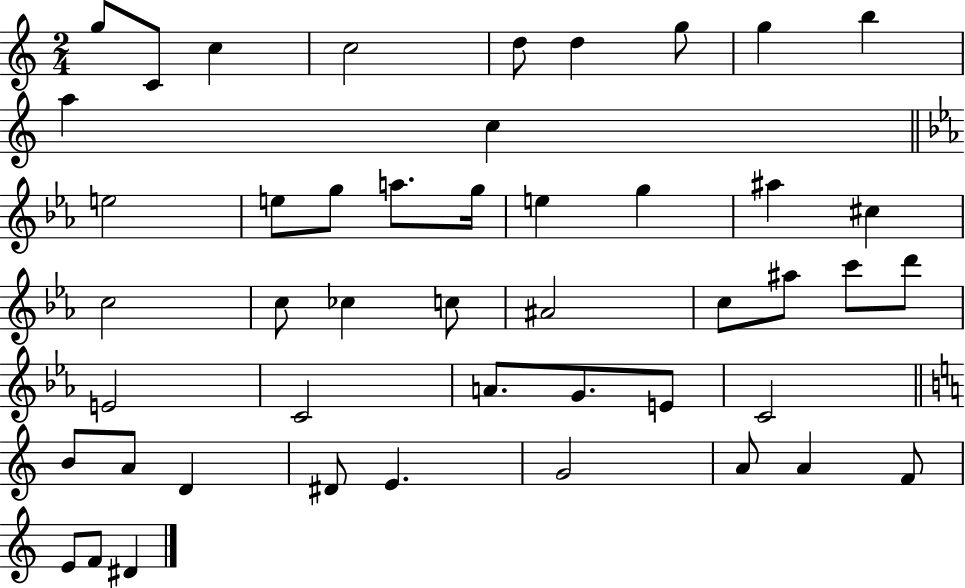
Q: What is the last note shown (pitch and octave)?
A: D#4